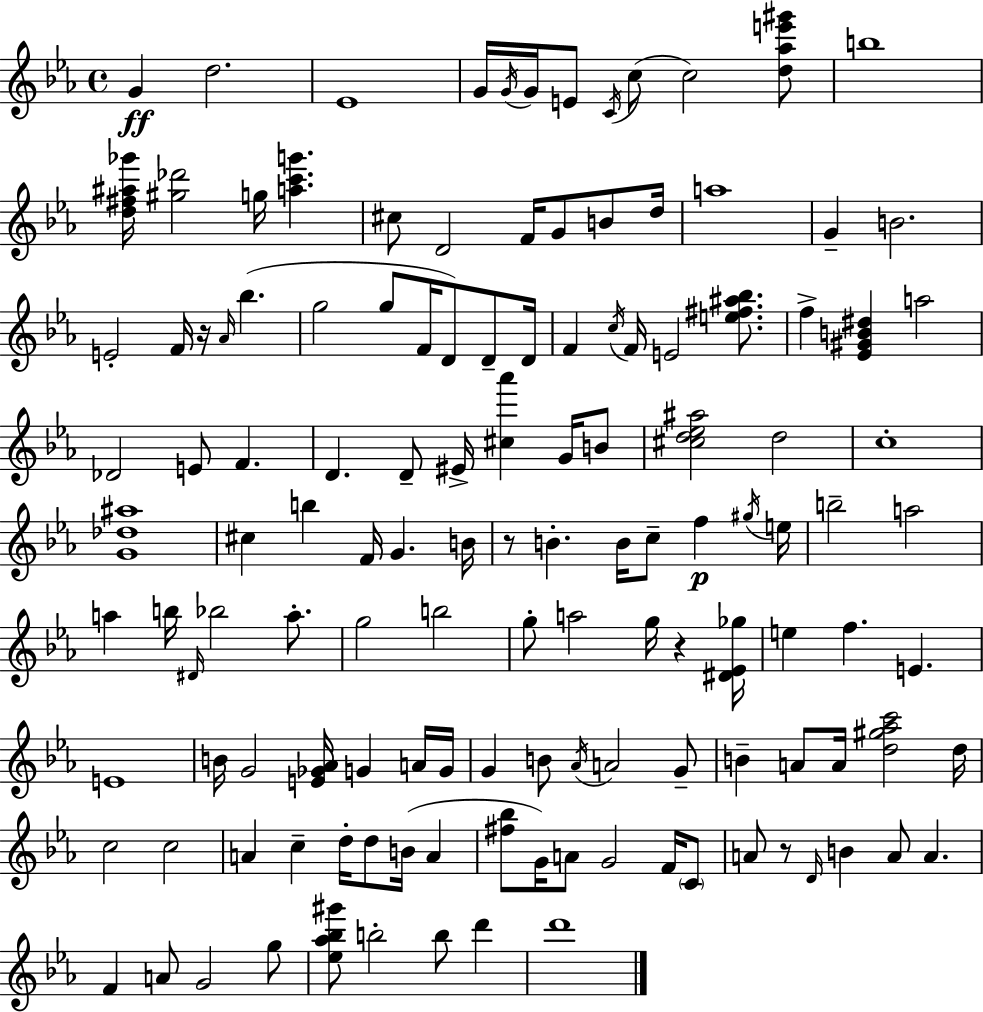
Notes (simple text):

G4/q D5/h. Eb4/w G4/s {G4/s} G4/s E4/e {C4/s} C5/e C5/h [D5,Ab5,E6,G#6]/e B5/w [D5,F#5,A#5,Gb6]/s [G#5,Db6]/h G5/s [A5,C6,G6]/q. C#5/e D4/h F4/s G4/e B4/e D5/s A5/w G4/q B4/h. E4/h F4/s R/s {Ab4/s} Bb5/q. G5/h G5/e F4/s D4/e D4/e D4/s F4/q {C5/s} F4/s E4/h [E5,F#5,A#5,Bb5]/e. F5/q [Eb4,G#4,B4,D#5]/q A5/h Db4/h E4/e F4/q. D4/q. D4/e E#4/s [C#5,Ab6]/q G4/s B4/e [C#5,D5,Eb5,A#5]/h D5/h C5/w [G4,Db5,A#5]/w C#5/q B5/q F4/s G4/q. B4/s R/e B4/q. B4/s C5/e F5/q {G#5/s} E5/s B5/h A5/h A5/q B5/s {D#4/s} Bb5/h A5/e. G5/h B5/h G5/e A5/h G5/s R/q [D#4,Eb4,Gb5]/s E5/q F5/q. E4/q. E4/w B4/s G4/h [E4,Gb4,Ab4]/s G4/q A4/s G4/s G4/q B4/e {Ab4/s} A4/h G4/e B4/q A4/e A4/s [D5,G#5,Ab5,C6]/h D5/s C5/h C5/h A4/q C5/q D5/s D5/e B4/s A4/q [F#5,Bb5]/e G4/s A4/e G4/h F4/s C4/e A4/e R/e {D4/s} B4/q A4/e A4/q. F4/q A4/e G4/h G5/e [Eb5,Ab5,Bb5,G#6]/e B5/h B5/e D6/q D6/w